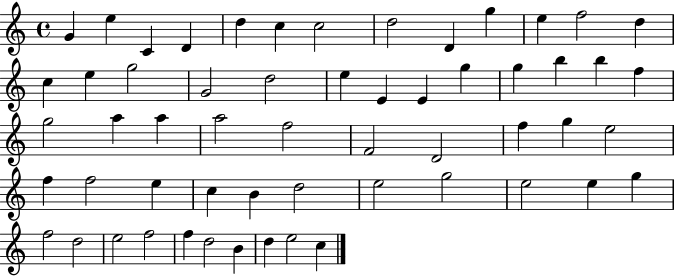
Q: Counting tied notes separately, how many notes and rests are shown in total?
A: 57